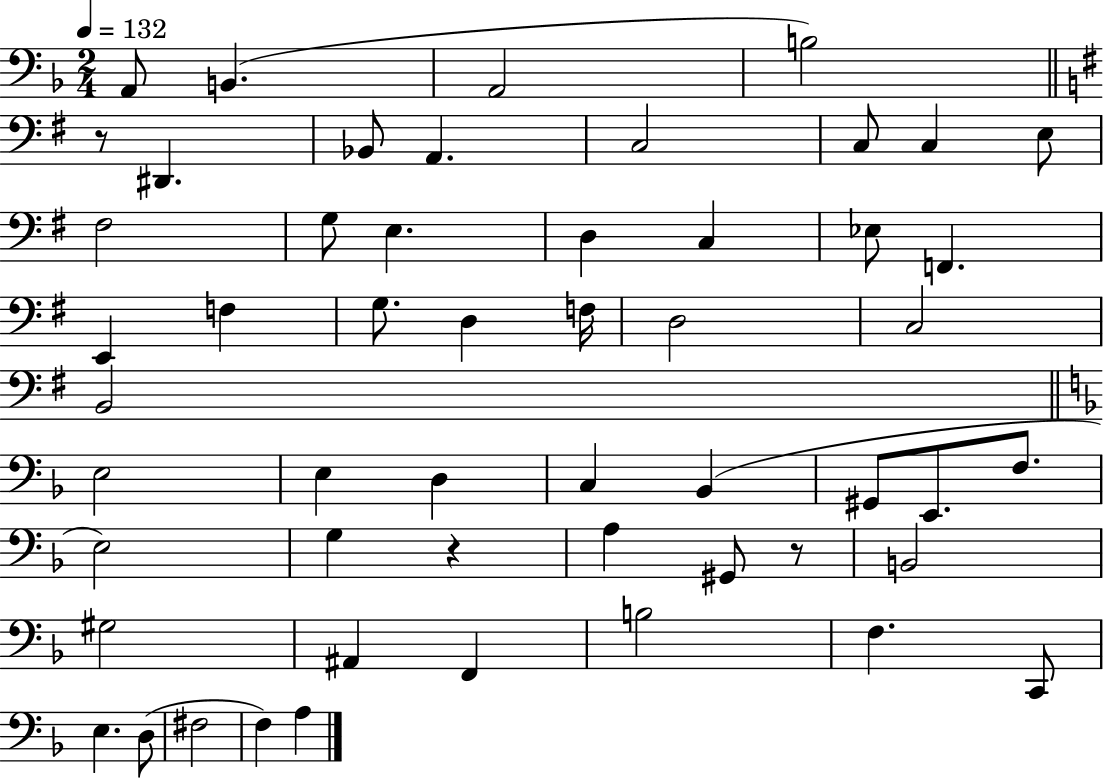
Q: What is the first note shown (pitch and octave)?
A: A2